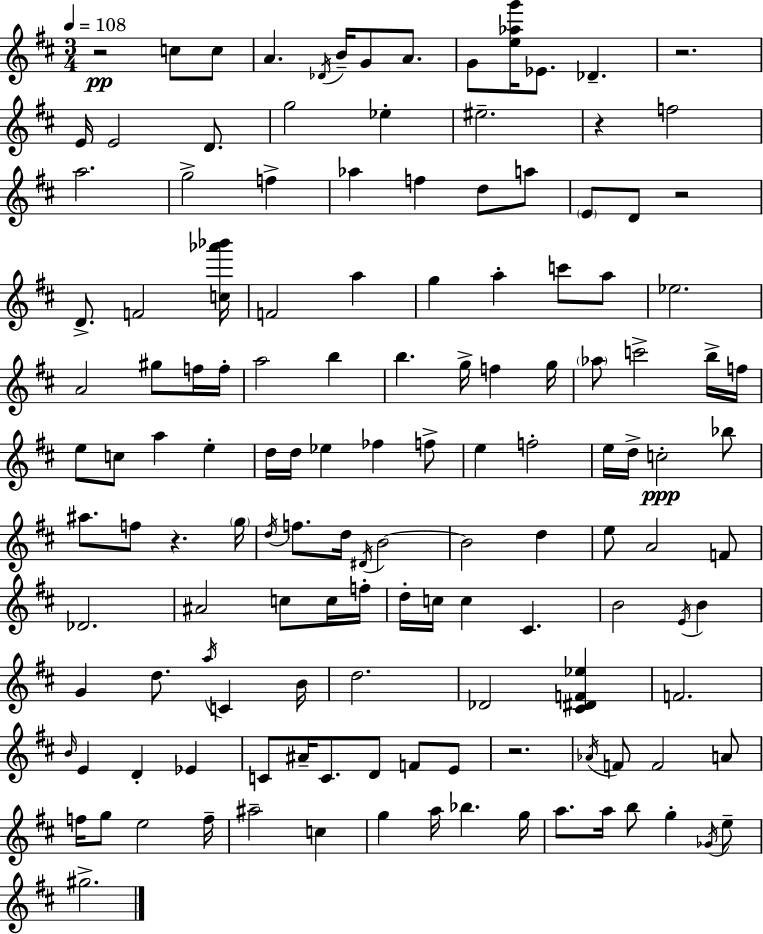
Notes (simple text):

R/h C5/e C5/e A4/q. {Db4/s} B4/s G4/e A4/e. G4/e [E5,Ab5,G6]/s Eb4/e. Db4/q. R/h. E4/s E4/h D4/e. G5/h Eb5/q E#5/h. R/q F5/h A5/h. G5/h F5/q Ab5/q F5/q D5/e A5/e E4/e D4/e R/h D4/e. F4/h [C5,Ab6,Bb6]/s F4/h A5/q G5/q A5/q C6/e A5/e Eb5/h. A4/h G#5/e F5/s F5/s A5/h B5/q B5/q. G5/s F5/q G5/s Ab5/e C6/h B5/s F5/s E5/e C5/e A5/q E5/q D5/s D5/s Eb5/q Fb5/q F5/e E5/q F5/h E5/s D5/s C5/h Bb5/e A#5/e. F5/e R/q. G5/s {D5/s} F5/e. D5/s {D#4/s} B4/h B4/h D5/q E5/e A4/h F4/e Db4/h. A#4/h C5/e C5/s F5/s D5/s C5/s C5/q C#4/q. B4/h {E4/s} B4/q G4/q D5/e. {A5/s} C4/q B4/s D5/h. Db4/h [C#4,D#4,F4,Eb5]/q F4/h. {B4/s} E4/q D4/q Eb4/q C4/e A#4/s C4/e. D4/e F4/e E4/e R/h. {Ab4/s} F4/e F4/h A4/e F5/s G5/e E5/h F5/s A#5/h C5/q G5/q A5/s Bb5/q. G5/s A5/e. A5/s B5/e G5/q {Gb4/s} E5/e G#5/h.